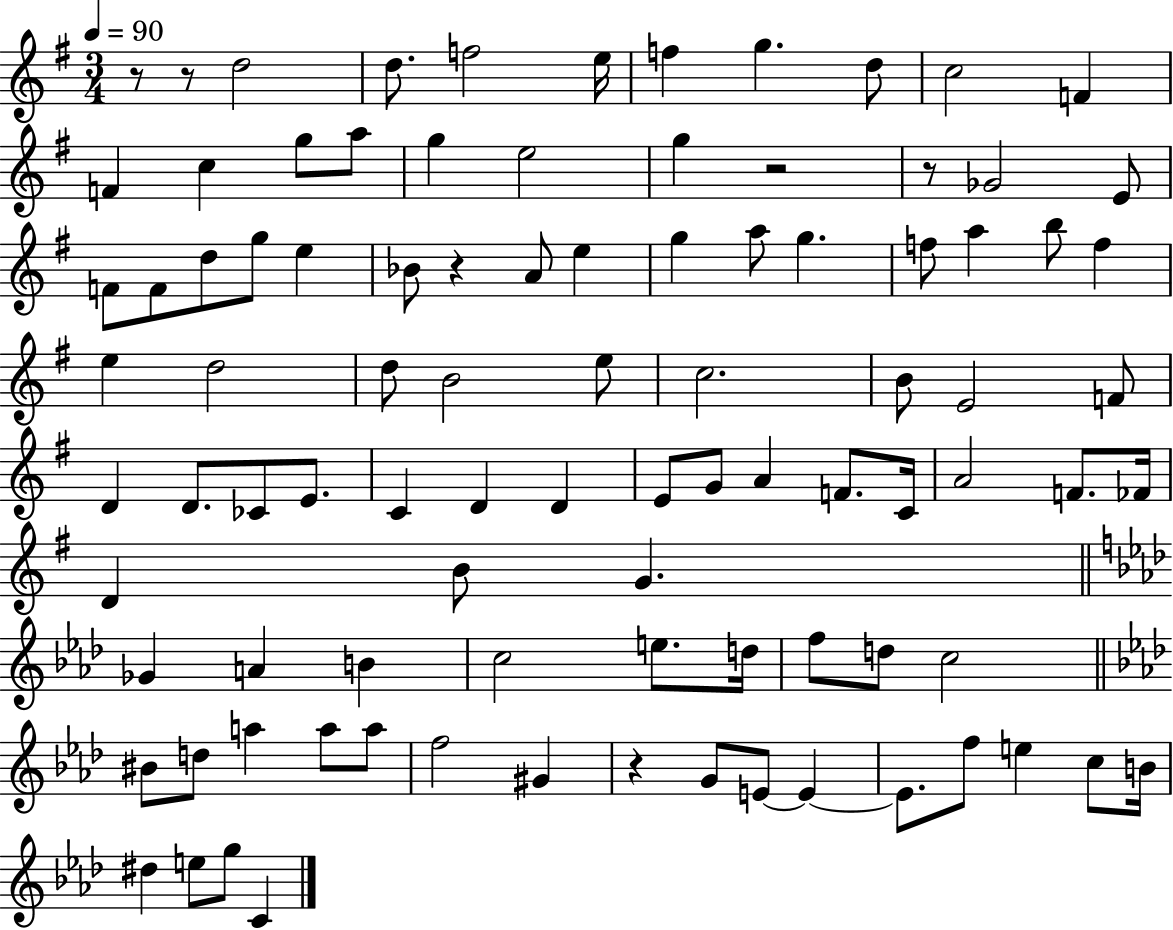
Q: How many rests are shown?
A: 6